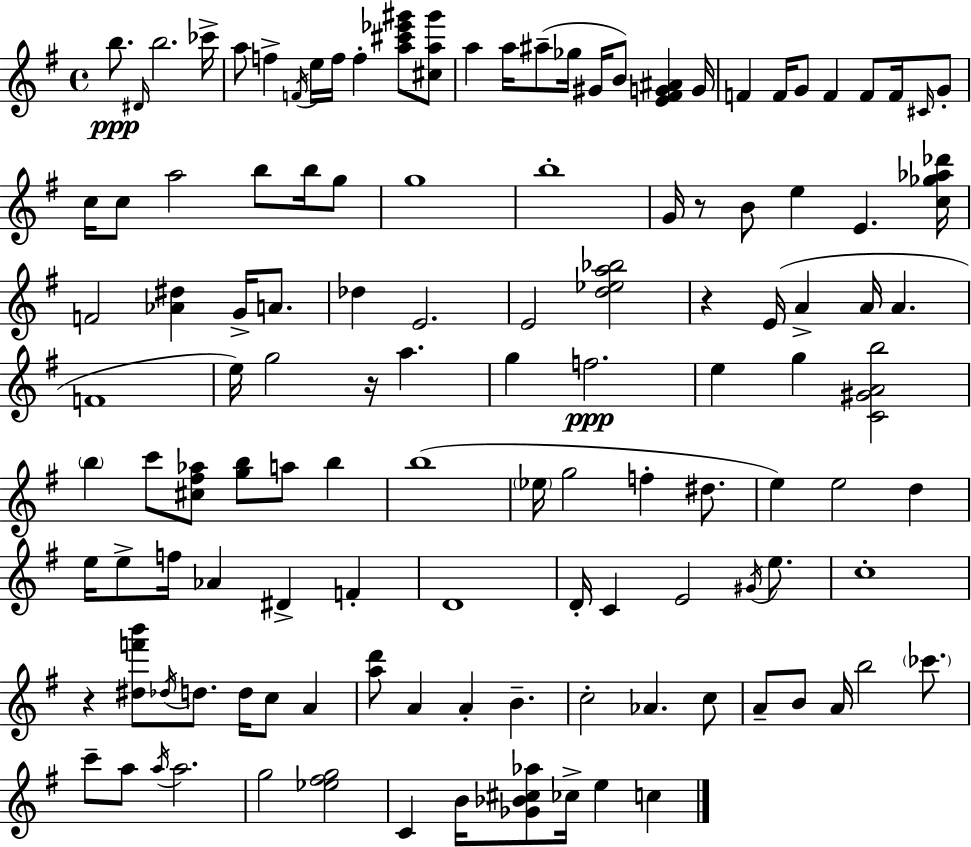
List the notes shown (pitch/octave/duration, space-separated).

B5/e. {D#4/s} B5/h. Cb6/s A5/e F5/q {F4/s} E5/s F5/s F5/q [A5,C#6,Eb6,G#6]/e [C#5,A5,G#6]/e A5/q A5/s A#5/e Gb5/s G#4/s B4/e [E4,F#4,G4,A#4]/q G4/s F4/q F4/s G4/e F4/q F4/e F4/s {C#4/s} G4/e C5/s C5/e A5/h B5/e B5/s G5/e G5/w B5/w G4/s R/e B4/e E5/q E4/q. [C5,Gb5,Ab5,Db6]/s F4/h [Ab4,D#5]/q G4/s A4/e. Db5/q E4/h. E4/h [D5,Eb5,A5,Bb5]/h R/q E4/s A4/q A4/s A4/q. F4/w E5/s G5/h R/s A5/q. G5/q F5/h. E5/q G5/q [C4,G#4,A4,B5]/h B5/q C6/e [C#5,F#5,Ab5]/e [G5,B5]/e A5/e B5/q B5/w Eb5/s G5/h F5/q D#5/e. E5/q E5/h D5/q E5/s E5/e F5/s Ab4/q D#4/q F4/q D4/w D4/s C4/q E4/h {G#4/s} E5/e. C5/w R/q [D#5,F6,B6]/e {Db5/s} D5/e. D5/s C5/e A4/q [A5,D6]/e A4/q A4/q B4/q. C5/h Ab4/q. C5/e A4/e B4/e A4/s B5/h Cb6/e. C6/e A5/e {A5/s} A5/h. G5/h [Eb5,F#5,G5]/h C4/q B4/s [Gb4,Bb4,C#5,Ab5]/e Cb5/s E5/q C5/q